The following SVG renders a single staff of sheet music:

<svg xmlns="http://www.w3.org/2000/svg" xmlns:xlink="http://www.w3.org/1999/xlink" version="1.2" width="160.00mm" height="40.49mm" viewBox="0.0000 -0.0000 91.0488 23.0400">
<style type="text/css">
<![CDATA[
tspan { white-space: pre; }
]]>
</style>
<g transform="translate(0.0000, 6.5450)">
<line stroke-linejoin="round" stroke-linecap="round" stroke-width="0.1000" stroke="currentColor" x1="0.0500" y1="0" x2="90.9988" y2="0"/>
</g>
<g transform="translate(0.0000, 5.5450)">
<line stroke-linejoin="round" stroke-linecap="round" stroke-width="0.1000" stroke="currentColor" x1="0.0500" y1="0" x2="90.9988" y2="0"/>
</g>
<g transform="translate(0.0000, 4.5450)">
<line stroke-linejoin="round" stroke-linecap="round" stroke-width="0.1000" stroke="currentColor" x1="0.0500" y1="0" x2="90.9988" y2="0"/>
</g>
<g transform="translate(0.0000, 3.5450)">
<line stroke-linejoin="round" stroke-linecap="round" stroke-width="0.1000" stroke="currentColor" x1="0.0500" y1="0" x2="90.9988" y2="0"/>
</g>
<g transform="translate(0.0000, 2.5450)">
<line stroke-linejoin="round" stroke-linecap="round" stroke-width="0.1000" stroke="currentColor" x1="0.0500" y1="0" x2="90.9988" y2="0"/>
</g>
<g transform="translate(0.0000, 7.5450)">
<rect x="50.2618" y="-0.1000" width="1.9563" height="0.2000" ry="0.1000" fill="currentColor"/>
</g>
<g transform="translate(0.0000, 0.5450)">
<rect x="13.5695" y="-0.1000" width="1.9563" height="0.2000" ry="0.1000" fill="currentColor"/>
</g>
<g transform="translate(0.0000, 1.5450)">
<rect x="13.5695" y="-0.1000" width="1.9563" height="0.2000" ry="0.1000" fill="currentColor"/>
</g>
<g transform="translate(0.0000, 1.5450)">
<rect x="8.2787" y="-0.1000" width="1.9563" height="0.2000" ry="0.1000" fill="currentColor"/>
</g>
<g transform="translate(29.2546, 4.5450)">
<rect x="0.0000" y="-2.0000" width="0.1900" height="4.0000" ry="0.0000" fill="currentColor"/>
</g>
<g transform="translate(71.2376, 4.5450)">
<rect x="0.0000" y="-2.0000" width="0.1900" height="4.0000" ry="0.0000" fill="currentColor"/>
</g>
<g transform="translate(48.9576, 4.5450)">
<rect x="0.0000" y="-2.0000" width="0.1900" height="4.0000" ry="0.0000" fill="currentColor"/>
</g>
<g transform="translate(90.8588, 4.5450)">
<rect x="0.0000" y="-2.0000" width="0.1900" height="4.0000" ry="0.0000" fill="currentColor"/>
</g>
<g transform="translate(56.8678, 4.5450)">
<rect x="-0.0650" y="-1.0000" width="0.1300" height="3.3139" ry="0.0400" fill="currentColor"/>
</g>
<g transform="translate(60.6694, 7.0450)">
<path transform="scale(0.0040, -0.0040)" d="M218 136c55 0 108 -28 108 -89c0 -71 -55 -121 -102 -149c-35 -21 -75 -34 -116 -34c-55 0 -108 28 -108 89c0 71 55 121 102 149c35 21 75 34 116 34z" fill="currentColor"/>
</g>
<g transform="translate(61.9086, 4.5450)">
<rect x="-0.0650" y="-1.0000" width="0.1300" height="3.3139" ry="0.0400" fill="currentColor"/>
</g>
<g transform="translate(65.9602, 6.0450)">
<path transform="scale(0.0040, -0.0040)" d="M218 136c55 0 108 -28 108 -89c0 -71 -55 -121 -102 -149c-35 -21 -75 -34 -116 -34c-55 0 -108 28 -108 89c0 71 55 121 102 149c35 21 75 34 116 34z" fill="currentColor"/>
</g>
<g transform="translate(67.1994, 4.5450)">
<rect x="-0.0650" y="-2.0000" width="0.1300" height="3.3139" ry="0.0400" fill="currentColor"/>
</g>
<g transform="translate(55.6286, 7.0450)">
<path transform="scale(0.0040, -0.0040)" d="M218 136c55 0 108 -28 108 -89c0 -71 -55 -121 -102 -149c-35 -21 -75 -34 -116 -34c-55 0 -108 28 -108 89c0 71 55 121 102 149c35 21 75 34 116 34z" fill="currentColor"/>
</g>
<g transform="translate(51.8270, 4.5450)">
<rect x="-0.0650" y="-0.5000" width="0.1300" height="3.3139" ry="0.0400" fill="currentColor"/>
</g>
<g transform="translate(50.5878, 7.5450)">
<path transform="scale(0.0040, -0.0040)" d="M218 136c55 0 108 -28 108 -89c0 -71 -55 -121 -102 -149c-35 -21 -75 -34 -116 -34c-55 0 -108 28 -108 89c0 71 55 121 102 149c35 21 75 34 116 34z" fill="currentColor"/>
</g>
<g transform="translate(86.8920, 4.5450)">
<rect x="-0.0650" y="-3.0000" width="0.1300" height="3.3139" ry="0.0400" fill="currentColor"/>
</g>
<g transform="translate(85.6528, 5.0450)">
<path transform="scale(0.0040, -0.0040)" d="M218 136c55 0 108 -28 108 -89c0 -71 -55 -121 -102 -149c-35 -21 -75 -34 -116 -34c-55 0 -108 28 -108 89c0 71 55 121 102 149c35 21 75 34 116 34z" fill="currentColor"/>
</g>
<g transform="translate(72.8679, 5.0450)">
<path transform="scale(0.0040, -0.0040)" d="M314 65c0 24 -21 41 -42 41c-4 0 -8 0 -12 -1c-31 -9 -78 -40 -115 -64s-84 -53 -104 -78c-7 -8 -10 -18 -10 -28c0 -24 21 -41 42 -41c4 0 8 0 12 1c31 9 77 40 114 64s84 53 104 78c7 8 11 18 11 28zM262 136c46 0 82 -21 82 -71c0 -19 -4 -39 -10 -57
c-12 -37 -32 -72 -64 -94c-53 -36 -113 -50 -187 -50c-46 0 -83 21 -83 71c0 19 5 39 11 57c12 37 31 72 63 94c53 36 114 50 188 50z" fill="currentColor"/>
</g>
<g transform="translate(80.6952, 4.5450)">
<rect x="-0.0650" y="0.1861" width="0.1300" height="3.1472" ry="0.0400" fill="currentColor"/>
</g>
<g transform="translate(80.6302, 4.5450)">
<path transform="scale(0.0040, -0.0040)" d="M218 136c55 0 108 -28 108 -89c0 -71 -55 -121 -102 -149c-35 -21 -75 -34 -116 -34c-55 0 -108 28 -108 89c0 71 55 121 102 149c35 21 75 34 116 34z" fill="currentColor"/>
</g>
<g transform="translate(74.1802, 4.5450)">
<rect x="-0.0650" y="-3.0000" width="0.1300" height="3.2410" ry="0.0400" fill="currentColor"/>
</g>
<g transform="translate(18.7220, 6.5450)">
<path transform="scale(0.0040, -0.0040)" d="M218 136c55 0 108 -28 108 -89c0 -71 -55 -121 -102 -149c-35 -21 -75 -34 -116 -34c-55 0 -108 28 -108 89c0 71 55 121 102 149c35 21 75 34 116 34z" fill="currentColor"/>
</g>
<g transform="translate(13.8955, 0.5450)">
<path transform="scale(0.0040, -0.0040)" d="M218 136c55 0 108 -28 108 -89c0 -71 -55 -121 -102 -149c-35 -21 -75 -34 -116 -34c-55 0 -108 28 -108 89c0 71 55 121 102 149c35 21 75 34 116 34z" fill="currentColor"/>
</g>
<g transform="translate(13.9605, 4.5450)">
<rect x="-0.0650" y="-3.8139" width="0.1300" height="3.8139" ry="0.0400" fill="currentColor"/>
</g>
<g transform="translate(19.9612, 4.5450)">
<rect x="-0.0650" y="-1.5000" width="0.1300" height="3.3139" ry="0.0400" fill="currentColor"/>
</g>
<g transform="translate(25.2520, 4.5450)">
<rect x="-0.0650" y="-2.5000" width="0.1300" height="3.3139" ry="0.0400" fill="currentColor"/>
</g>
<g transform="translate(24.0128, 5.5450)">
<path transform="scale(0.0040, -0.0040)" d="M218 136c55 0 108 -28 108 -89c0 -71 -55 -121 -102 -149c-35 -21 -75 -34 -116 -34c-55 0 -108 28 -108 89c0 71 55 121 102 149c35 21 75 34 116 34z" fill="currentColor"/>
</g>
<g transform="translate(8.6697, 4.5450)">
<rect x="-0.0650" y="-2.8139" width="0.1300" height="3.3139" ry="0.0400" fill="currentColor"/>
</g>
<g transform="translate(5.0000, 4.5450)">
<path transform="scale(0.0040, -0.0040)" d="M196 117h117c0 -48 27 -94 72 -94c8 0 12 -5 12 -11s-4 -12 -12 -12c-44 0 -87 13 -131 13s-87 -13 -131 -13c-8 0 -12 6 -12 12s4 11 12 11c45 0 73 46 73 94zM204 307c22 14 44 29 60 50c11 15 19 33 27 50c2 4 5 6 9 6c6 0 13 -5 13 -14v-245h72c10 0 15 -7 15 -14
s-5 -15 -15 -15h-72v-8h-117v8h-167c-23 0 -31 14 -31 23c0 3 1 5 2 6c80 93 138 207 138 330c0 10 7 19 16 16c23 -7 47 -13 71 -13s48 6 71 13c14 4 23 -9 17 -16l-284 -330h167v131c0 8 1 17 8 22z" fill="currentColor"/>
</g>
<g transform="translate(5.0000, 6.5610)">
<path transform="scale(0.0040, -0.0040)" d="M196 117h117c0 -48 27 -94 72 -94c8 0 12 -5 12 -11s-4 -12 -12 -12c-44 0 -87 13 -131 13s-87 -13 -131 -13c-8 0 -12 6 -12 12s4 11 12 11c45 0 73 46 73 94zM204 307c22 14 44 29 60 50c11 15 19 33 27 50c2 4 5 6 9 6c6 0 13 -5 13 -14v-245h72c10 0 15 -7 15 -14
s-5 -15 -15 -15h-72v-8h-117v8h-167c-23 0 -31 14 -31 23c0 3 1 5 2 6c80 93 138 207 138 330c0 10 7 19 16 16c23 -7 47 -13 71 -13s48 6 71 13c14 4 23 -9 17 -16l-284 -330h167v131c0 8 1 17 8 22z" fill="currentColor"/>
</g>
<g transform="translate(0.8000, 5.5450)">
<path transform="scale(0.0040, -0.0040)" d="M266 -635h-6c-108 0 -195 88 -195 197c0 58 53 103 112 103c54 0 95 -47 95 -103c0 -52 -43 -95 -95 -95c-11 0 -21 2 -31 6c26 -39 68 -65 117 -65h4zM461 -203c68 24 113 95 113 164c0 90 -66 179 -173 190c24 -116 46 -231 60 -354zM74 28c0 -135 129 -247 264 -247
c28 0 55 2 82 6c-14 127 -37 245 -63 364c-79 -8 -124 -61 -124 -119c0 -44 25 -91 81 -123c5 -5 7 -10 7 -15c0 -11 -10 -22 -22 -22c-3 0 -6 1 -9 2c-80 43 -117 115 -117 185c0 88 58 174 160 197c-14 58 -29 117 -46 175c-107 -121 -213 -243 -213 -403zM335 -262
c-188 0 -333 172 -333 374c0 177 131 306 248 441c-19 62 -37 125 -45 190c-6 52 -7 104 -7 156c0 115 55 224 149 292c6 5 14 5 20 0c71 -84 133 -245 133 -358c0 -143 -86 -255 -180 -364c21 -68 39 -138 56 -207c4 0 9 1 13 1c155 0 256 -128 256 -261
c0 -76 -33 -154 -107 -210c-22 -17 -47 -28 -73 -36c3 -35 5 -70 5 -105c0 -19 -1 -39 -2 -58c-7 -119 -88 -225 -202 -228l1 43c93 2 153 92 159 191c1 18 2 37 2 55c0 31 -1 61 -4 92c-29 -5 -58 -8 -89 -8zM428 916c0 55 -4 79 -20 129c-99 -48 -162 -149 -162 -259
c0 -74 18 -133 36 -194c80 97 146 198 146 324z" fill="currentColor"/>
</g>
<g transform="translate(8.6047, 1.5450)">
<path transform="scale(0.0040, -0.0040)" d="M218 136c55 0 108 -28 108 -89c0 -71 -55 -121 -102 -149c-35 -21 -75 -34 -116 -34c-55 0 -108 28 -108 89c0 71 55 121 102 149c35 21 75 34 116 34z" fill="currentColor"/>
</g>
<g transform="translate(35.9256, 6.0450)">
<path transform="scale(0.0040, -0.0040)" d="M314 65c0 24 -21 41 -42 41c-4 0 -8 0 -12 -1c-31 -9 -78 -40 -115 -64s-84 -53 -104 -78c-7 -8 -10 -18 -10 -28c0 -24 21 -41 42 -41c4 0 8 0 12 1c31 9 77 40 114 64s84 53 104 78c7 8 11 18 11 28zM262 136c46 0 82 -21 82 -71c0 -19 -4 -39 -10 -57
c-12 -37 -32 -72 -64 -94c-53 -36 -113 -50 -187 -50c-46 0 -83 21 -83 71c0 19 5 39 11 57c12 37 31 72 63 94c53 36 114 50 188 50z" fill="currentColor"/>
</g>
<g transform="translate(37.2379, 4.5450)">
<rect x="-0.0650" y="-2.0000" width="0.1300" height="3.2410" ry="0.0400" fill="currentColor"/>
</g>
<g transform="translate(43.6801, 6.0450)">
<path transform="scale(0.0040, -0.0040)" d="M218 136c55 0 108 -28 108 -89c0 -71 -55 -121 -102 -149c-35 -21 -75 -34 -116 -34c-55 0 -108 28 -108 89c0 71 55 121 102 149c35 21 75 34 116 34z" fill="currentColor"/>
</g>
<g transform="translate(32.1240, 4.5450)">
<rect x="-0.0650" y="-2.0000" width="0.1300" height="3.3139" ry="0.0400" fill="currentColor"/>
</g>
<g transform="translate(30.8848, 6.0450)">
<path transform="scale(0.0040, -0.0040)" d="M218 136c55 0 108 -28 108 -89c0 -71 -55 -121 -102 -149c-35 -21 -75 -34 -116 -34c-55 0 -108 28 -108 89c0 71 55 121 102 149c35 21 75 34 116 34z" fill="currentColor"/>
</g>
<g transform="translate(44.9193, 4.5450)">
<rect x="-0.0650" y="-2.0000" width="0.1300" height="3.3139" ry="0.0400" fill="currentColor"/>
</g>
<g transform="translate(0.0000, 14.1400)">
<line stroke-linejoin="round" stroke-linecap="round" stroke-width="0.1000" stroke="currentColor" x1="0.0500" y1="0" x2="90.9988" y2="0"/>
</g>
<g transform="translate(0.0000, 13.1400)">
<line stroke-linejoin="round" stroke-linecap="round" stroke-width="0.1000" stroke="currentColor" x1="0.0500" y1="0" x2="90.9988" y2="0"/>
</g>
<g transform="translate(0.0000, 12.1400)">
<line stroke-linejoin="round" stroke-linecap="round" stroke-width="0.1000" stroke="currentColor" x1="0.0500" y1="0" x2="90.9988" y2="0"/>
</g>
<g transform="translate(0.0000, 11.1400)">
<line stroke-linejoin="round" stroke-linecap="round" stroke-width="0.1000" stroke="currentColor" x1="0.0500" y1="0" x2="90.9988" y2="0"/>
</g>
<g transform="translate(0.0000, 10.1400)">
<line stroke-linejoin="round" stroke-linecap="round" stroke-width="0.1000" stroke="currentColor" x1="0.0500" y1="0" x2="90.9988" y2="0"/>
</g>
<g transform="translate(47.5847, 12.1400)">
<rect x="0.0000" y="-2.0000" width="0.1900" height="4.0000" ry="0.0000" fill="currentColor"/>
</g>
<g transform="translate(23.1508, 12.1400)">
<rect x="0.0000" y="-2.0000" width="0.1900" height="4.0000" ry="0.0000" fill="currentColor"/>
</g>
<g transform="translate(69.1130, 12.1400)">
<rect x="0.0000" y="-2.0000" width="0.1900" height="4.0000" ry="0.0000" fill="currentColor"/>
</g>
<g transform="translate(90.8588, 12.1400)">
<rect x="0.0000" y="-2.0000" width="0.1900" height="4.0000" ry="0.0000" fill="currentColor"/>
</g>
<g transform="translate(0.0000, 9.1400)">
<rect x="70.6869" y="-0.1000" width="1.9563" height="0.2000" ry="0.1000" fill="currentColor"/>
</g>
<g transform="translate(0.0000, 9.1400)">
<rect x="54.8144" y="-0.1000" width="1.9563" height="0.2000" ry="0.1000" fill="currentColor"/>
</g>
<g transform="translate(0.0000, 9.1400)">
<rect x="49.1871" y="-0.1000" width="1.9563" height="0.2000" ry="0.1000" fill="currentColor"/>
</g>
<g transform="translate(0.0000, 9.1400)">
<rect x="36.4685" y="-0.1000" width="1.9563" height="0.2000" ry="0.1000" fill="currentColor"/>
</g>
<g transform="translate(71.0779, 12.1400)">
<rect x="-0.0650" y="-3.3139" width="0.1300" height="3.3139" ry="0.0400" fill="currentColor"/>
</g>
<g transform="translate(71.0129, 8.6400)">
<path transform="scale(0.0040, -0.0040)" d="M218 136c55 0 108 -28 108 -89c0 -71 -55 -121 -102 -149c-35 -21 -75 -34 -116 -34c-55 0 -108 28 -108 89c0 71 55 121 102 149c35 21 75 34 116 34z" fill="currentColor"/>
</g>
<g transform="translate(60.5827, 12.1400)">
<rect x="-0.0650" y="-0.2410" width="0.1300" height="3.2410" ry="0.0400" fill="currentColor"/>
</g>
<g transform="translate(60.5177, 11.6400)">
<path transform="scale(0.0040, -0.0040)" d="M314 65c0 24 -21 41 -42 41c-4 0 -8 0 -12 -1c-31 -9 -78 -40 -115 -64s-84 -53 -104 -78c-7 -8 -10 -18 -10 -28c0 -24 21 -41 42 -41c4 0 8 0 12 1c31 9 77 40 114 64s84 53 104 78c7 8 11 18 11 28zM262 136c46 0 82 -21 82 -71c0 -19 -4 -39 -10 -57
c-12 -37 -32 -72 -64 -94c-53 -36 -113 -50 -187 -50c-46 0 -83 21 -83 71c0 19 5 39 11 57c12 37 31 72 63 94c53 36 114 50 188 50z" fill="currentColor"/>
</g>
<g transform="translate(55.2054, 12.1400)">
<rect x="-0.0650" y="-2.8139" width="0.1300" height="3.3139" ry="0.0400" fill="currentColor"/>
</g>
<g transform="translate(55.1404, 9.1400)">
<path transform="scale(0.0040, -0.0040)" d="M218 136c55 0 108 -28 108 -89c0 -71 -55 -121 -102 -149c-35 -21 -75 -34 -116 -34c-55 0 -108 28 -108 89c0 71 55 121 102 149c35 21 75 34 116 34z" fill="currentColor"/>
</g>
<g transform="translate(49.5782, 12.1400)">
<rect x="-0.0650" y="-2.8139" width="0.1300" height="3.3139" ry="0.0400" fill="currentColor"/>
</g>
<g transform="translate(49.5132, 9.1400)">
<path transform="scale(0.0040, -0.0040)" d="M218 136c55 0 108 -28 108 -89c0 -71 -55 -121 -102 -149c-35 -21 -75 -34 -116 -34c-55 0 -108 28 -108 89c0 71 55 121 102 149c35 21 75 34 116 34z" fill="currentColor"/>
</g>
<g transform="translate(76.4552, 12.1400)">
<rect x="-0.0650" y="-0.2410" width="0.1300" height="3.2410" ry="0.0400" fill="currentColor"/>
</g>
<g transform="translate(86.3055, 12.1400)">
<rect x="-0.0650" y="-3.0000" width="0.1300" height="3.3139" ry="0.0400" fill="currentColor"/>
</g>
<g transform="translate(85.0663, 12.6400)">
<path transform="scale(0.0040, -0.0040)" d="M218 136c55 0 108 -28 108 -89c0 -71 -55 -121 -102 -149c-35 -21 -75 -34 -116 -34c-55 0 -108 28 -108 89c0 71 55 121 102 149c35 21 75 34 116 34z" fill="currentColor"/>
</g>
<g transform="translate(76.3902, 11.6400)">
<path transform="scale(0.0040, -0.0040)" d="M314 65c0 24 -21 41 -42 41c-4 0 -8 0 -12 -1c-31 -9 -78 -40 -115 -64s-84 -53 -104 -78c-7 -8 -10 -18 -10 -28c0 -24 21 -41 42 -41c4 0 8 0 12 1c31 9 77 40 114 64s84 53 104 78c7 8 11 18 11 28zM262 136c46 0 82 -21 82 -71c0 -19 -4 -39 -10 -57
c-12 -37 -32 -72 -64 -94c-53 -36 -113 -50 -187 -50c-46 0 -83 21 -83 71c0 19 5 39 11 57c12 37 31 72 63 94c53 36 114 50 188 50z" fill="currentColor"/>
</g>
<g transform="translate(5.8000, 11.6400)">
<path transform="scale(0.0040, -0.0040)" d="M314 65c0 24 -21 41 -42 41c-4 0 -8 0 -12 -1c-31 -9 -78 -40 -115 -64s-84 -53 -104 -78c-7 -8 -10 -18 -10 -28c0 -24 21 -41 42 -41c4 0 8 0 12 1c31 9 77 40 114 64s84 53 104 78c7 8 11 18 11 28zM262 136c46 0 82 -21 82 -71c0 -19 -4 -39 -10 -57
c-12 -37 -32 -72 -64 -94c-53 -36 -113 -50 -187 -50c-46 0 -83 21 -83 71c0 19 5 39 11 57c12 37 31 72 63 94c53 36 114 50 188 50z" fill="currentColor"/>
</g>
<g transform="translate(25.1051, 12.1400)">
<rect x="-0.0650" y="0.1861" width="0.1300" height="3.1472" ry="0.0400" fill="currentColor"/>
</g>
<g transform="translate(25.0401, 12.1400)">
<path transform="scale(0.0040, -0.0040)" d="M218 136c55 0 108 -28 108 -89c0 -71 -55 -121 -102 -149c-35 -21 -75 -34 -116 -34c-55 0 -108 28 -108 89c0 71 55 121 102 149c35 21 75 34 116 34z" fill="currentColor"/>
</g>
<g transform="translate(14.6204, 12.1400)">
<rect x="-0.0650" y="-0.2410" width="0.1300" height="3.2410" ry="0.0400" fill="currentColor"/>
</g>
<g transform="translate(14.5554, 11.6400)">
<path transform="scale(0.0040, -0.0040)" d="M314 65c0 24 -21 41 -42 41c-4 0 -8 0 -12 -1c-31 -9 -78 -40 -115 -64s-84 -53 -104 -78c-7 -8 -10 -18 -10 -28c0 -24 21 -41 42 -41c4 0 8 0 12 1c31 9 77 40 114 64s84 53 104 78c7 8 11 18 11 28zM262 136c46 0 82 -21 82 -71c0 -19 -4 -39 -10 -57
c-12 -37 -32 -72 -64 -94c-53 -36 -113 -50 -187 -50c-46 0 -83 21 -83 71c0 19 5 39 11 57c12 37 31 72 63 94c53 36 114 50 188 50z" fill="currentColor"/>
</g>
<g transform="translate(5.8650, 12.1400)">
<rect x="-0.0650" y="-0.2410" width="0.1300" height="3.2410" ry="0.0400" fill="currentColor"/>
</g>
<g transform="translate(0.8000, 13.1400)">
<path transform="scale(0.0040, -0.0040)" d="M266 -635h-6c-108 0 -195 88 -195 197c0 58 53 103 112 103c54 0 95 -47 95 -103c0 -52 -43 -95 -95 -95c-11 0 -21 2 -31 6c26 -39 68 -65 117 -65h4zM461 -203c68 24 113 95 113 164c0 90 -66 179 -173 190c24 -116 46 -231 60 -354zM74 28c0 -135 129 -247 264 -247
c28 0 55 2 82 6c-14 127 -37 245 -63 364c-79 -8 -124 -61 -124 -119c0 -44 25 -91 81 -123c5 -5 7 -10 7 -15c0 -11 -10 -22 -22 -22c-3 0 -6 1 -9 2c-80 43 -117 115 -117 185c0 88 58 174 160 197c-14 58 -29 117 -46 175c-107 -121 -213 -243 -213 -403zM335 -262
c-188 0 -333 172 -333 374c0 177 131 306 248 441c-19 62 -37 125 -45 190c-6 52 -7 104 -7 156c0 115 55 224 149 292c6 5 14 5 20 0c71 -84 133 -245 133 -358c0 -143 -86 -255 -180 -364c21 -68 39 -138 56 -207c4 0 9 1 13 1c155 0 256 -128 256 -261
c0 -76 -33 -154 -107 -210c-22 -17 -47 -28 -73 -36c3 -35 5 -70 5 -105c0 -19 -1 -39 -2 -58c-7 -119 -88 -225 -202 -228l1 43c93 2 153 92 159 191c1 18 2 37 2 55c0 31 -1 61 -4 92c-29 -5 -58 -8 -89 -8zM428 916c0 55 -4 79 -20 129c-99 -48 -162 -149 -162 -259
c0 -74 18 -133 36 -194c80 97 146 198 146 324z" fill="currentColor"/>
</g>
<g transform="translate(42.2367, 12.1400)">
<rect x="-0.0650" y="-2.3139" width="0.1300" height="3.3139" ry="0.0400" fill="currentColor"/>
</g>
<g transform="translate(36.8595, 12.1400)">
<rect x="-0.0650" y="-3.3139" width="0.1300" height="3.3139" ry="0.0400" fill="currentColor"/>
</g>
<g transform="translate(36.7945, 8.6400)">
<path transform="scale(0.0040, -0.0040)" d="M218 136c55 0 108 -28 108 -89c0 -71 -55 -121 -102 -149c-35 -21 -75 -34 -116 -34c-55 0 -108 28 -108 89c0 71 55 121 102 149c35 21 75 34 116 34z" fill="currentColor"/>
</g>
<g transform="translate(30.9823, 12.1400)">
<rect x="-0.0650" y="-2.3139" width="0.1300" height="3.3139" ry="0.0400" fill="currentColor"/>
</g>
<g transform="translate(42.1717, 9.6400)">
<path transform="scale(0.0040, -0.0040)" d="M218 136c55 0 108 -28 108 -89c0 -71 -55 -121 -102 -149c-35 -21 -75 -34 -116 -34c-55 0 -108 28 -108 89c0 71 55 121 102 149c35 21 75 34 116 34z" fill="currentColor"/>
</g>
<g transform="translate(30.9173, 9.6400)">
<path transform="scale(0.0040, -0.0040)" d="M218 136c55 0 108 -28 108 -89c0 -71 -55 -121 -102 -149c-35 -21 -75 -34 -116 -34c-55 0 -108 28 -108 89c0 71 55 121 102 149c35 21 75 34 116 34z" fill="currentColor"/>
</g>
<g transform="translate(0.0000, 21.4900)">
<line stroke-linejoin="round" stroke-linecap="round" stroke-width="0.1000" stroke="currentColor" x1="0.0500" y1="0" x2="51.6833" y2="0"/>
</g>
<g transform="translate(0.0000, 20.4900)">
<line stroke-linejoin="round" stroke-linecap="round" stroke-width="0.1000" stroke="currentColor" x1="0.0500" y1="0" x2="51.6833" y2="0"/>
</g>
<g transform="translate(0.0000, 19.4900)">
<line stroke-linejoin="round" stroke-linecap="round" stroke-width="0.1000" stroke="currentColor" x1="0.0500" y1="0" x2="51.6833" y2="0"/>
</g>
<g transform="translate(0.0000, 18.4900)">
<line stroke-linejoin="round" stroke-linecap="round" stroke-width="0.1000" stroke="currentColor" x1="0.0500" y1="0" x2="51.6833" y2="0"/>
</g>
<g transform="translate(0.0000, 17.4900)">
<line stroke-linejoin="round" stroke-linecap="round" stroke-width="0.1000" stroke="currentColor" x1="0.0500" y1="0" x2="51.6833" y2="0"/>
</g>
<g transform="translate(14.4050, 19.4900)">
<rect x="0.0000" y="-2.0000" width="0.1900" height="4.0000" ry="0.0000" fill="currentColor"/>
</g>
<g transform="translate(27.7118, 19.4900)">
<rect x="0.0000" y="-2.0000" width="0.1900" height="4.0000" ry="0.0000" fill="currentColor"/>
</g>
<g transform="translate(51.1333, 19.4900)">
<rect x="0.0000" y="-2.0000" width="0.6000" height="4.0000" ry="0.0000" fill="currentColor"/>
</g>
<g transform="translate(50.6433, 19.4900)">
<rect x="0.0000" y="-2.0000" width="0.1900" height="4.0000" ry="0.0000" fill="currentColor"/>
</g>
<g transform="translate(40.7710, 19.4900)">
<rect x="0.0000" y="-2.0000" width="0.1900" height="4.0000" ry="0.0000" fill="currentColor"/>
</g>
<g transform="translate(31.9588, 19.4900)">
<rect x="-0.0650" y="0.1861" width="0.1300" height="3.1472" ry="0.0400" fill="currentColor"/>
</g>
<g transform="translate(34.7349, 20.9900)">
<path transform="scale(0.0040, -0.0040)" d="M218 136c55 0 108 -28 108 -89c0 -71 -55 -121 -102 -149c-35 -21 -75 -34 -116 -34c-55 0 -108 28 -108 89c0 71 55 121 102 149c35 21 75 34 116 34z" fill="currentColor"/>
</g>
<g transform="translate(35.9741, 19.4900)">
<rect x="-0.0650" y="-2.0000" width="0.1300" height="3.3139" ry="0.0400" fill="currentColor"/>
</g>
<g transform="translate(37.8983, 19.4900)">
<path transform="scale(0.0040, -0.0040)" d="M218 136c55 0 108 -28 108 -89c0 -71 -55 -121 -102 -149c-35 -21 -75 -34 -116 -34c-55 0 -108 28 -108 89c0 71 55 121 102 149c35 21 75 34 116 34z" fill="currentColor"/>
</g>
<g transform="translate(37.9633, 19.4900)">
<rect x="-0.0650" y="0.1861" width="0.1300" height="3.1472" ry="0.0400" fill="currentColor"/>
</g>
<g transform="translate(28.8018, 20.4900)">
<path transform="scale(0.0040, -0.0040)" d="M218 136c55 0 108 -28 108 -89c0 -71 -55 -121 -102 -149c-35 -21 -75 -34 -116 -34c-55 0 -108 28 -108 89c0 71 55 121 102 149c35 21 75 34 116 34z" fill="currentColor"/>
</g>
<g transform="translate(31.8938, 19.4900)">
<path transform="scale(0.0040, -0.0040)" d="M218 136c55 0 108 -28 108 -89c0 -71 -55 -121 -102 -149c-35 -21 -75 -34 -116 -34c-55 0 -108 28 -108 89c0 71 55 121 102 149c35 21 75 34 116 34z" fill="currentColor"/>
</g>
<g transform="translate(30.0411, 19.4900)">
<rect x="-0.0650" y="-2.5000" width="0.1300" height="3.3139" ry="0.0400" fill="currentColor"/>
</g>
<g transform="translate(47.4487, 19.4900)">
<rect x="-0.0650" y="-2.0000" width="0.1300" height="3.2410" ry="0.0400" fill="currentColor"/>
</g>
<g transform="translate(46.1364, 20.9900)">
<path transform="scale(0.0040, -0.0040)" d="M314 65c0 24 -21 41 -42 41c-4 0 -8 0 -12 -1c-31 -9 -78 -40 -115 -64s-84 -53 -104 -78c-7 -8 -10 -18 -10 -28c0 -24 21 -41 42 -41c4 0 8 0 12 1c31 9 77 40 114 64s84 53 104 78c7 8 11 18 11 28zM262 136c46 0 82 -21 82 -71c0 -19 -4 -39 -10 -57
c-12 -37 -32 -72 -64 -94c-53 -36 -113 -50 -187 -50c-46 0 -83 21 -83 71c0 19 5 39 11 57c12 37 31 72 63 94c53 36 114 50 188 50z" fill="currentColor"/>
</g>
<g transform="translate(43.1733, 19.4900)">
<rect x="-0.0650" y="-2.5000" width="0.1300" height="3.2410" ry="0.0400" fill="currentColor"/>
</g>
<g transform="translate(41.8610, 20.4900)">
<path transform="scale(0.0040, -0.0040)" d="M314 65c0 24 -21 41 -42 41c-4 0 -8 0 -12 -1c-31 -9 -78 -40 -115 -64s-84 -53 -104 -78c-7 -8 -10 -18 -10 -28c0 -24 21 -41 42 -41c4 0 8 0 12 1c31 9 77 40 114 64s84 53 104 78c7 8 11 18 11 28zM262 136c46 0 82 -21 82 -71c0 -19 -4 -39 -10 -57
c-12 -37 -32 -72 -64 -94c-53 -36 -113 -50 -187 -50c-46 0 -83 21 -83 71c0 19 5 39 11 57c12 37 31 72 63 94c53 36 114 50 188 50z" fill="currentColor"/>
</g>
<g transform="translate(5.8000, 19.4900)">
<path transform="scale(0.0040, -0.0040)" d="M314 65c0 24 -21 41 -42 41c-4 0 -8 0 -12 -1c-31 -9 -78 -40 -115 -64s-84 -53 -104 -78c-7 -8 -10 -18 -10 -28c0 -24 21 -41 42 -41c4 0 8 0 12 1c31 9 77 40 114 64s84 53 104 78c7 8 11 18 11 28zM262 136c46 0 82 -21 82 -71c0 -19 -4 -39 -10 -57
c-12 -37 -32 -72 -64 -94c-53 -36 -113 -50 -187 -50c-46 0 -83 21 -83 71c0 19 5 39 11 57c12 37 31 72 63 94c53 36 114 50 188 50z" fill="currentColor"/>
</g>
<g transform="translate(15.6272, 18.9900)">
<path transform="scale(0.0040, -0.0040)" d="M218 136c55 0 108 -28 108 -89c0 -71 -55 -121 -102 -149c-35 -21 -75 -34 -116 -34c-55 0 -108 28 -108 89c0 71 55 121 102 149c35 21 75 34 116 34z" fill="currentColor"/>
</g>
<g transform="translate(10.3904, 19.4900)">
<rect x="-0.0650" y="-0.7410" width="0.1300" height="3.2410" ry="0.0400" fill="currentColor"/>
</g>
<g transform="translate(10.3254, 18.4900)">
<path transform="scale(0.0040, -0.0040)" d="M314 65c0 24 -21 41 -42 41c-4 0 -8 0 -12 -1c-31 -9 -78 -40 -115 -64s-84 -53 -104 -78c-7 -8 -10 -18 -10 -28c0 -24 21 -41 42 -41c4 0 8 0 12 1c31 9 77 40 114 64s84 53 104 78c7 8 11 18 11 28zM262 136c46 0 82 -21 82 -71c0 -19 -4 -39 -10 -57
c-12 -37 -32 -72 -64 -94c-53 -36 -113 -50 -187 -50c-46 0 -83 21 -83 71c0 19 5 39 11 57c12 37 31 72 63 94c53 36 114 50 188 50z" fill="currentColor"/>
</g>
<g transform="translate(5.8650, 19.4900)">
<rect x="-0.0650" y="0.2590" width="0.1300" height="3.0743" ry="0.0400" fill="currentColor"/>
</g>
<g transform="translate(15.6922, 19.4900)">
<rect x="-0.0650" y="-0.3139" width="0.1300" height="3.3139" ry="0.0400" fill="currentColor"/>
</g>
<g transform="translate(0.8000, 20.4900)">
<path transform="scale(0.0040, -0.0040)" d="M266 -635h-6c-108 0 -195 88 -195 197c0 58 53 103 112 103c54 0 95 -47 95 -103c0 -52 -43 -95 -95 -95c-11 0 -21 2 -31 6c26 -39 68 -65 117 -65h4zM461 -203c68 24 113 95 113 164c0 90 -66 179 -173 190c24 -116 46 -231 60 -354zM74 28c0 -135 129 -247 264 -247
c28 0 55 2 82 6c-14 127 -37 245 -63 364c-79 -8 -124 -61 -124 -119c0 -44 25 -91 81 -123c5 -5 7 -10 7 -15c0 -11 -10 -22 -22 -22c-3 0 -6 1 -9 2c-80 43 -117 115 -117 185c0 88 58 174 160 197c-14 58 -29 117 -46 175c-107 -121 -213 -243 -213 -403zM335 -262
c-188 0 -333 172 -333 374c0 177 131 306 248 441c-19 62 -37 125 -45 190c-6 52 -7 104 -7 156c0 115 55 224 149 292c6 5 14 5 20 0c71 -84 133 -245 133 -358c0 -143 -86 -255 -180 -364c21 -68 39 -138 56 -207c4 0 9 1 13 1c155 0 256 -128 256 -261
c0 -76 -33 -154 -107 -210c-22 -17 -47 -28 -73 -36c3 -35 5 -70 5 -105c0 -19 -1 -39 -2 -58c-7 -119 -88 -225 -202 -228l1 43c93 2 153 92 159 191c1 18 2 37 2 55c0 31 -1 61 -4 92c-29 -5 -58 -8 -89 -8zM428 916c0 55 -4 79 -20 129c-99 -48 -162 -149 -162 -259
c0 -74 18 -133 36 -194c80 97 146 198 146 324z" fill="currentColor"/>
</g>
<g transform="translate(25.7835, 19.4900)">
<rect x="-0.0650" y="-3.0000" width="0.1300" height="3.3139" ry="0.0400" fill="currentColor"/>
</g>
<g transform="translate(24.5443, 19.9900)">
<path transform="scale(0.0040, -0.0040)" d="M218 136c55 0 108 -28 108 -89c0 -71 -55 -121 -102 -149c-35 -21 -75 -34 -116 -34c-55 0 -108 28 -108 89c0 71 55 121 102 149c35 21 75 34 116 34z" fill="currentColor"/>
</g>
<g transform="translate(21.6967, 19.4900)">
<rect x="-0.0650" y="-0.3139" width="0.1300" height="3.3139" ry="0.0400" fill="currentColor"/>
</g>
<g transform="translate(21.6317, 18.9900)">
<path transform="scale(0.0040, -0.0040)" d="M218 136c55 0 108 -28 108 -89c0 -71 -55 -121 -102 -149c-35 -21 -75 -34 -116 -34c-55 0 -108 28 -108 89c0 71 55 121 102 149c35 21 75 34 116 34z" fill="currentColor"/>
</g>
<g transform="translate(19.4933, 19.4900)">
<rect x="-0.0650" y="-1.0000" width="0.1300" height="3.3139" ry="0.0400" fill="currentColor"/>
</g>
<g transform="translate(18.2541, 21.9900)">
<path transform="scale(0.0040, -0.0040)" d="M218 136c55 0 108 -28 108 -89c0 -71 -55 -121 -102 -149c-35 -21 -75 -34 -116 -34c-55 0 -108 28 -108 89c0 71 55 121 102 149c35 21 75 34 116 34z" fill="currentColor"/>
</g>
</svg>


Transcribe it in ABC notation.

X:1
T:
M:4/4
L:1/8
K:C
a2 c'2 E2 G2 | F2 F4 F2 | C2 D2 D2 F2 | A4 B2 A2 |
c4 c4 | B2 g2 b2 g2 | a2 a2 c4 | b2 c4 A2 |
B4 d4 | c2 D2 c2 A2 | G2 B2 F2 B2 | G4 F4 |]